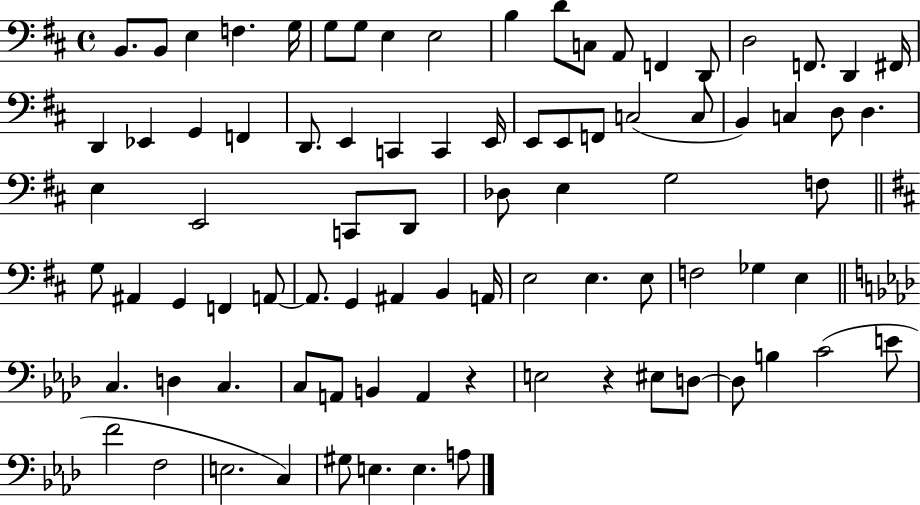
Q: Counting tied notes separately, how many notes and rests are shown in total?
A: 85